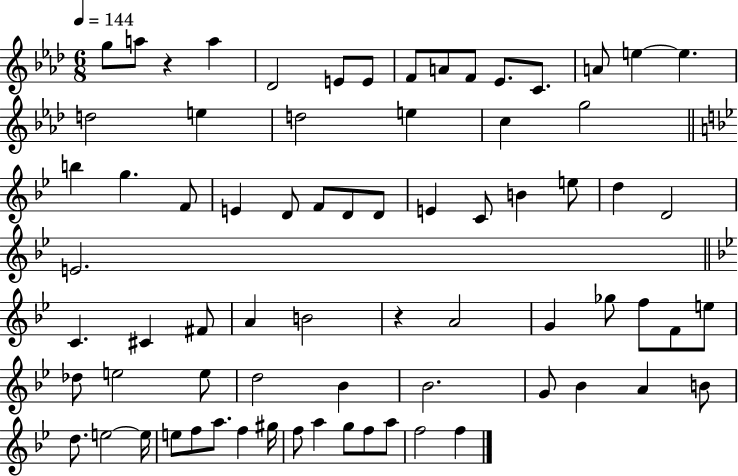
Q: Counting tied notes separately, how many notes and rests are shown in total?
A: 73